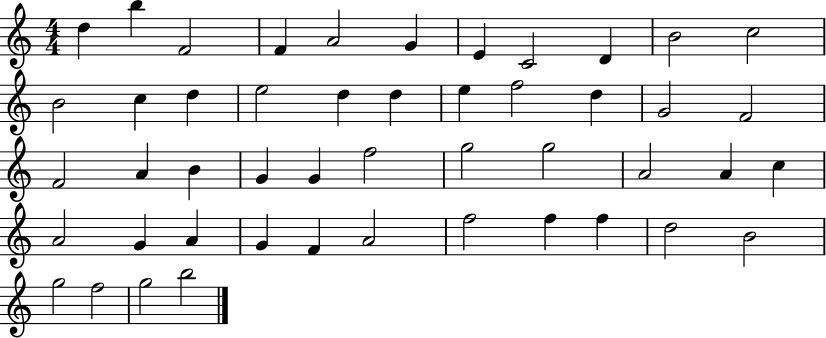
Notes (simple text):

D5/q B5/q F4/h F4/q A4/h G4/q E4/q C4/h D4/q B4/h C5/h B4/h C5/q D5/q E5/h D5/q D5/q E5/q F5/h D5/q G4/h F4/h F4/h A4/q B4/q G4/q G4/q F5/h G5/h G5/h A4/h A4/q C5/q A4/h G4/q A4/q G4/q F4/q A4/h F5/h F5/q F5/q D5/h B4/h G5/h F5/h G5/h B5/h